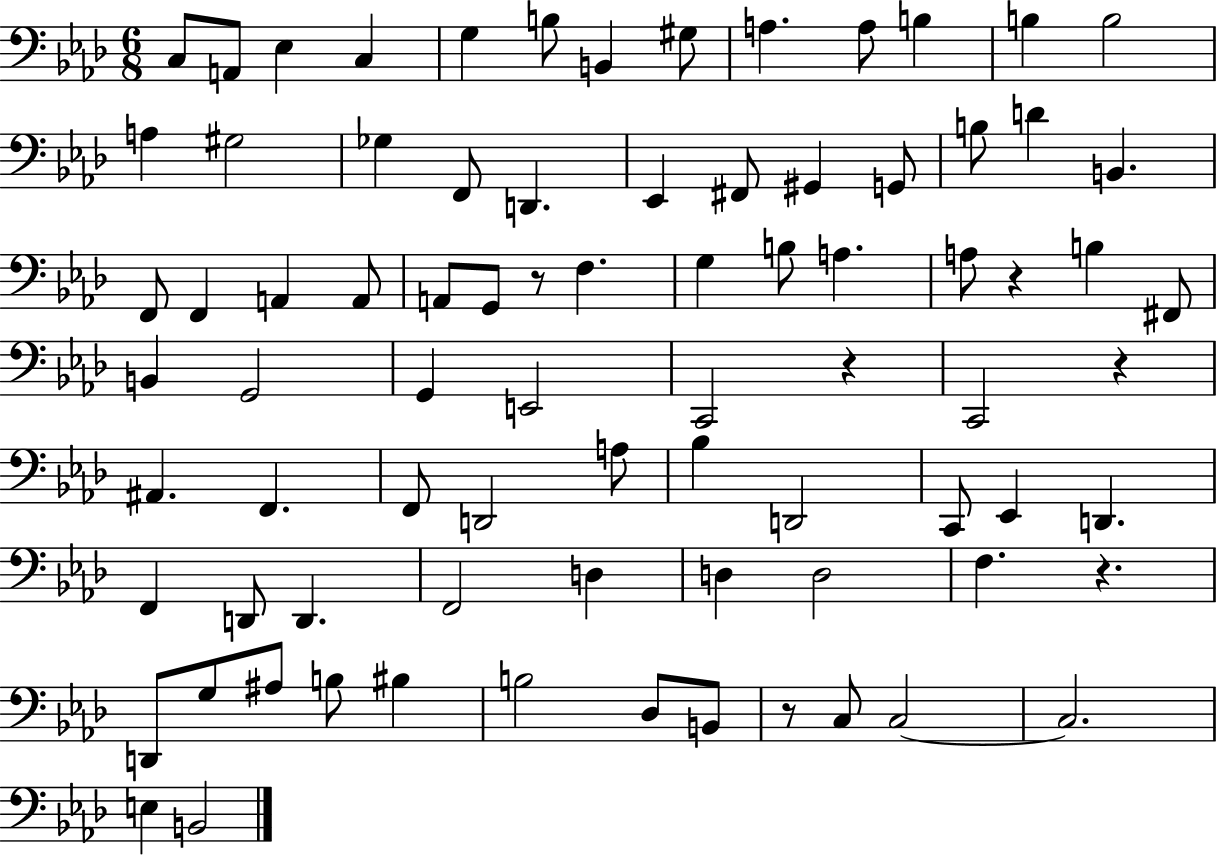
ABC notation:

X:1
T:
M:6/8
L:1/8
K:Ab clef=bass
C, =A,, E,2 C,2 | G,2 =B, =B,,2 ^G, | =A,3 =A, =B,2 | =B,2 =B,4 |
=A,2 ^G,4 | _G,2 F,, =D,,3 | E,,2 ^F,, ^G,,2 =G,, | =B, =D2 =B,,3 |
F,, F,,2 =A,,2 =A,, | =A,, G,, z F,3 | G,2 =B, =A,3 | =A, z2 =B,2 ^F,, |
=B,,2 G,,4 | G,,2 =E,,4 | C,,4 z2 | C,,4 z2 |
^A,,3 F,,3 | F,, =D,,4 =A, | B,2 =D,,4 | C,, E,,2 =D,,3 |
F,,2 =D,, =D,,3 | F,,4 =D,2 | =D,2 =D,4 | F,3 z3 |
=D,, G, ^A, =B, ^B,2 | =B,4 D, =B,, | z C, C,4- | C,6 |
=E,2 =B,,4 |]